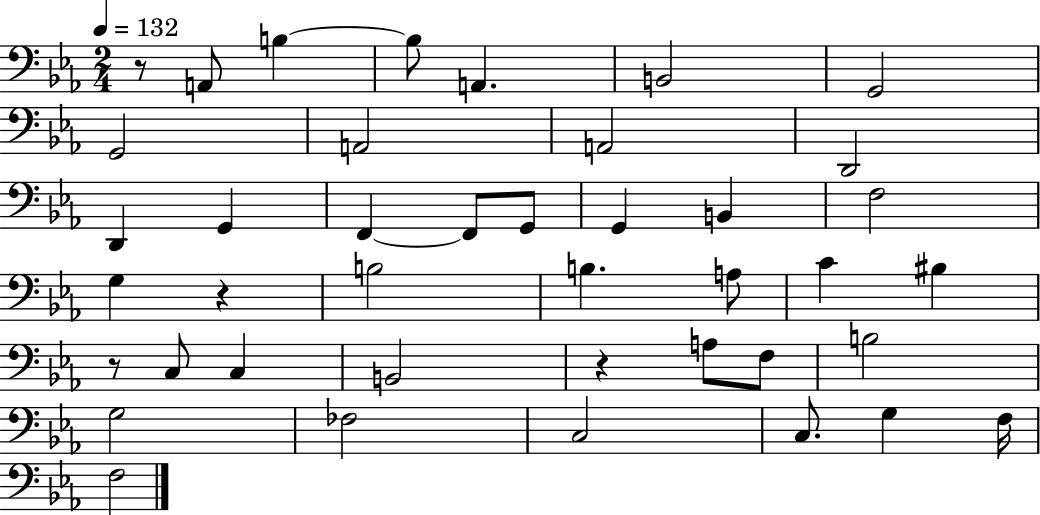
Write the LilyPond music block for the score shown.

{
  \clef bass
  \numericTimeSignature
  \time 2/4
  \key ees \major
  \tempo 4 = 132
  r8 a,8 b4~ | b8 a,4. | b,2 | g,2 | \break g,2 | a,2 | a,2 | d,2 | \break d,4 g,4 | f,4~ f,8 g,8 | g,4 b,4 | f2 | \break g4 r4 | b2 | b4. a8 | c'4 bis4 | \break r8 c8 c4 | b,2 | r4 a8 f8 | b2 | \break g2 | fes2 | c2 | c8. g4 f16 | \break f2 | \bar "|."
}